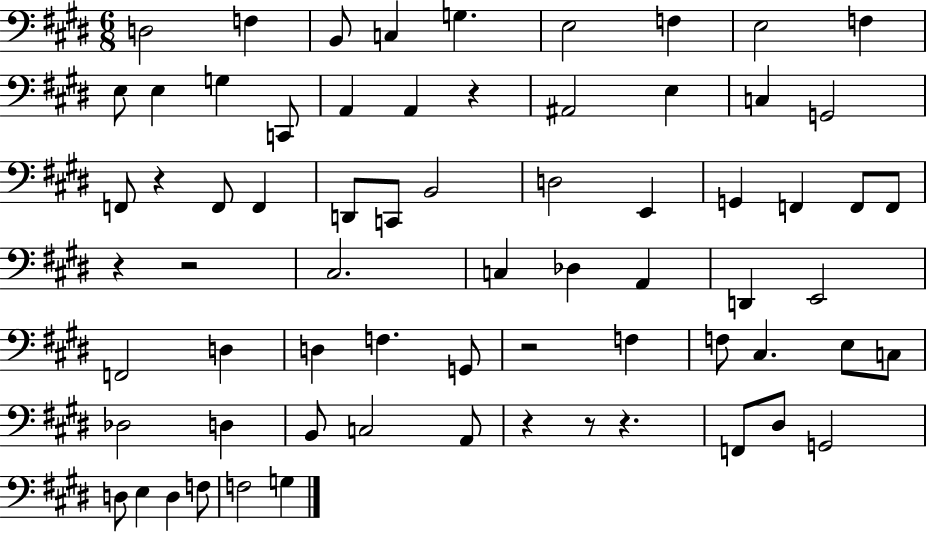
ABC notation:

X:1
T:
M:6/8
L:1/8
K:E clef=bass
=D,4 =F,2 | B,, =C,2 =G,3 | E,4 =F,2 | E,4 =F,2 |
E, E,2 =G,2 =C,, | A,,2 A,,2 z2 | ^A,,4 E,2 | =C,2 =G,,4 |
=F,, z2 =F,, =F,,2 | =D,, =C,, B,,4 | =D,4 E,,2 | =G,,2 =F,,2 =F,, =F,, |
z2 z4 | C,6 | =C,2 _D,2 A,,2 | =D,,2 E,,4 |
=F,,4 =D,2 | =D,2 =F,3 =G,, | z4 =F,2 | =F, C,3 E, =C, |
_D,4 =D,2 | B,, =C,4 A,, | z2 z z3 | =F,, D, =G,,4 |
=D, E,2 =D,2 =F, | =F,4 =G,2 |]